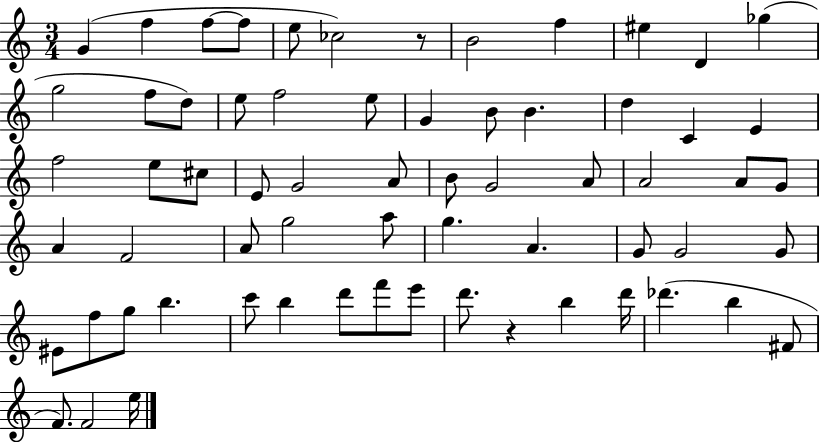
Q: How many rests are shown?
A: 2